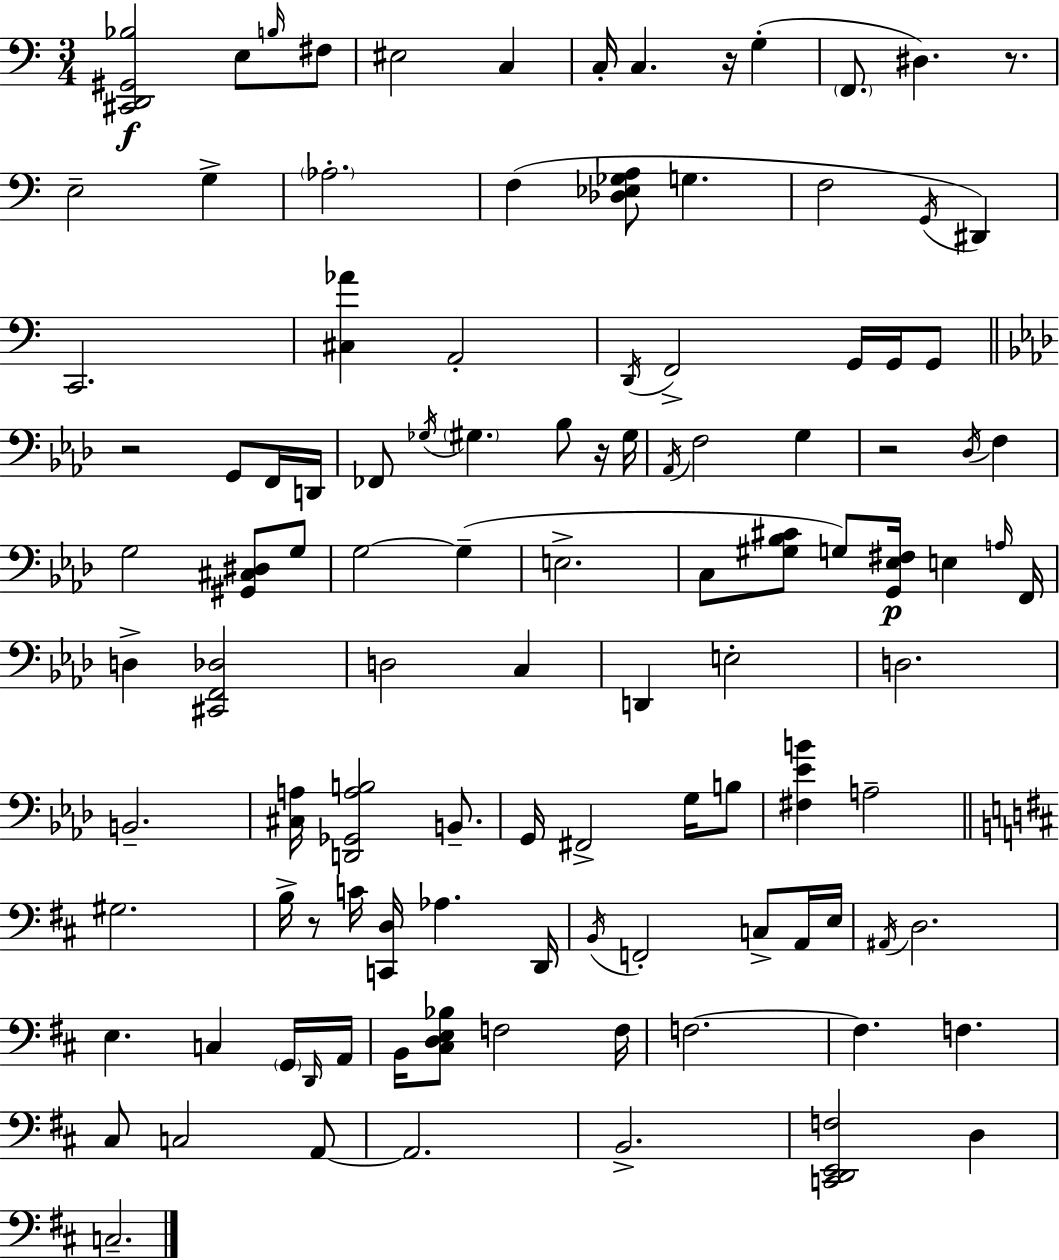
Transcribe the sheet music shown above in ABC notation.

X:1
T:
M:3/4
L:1/8
K:Am clef=bass
!f![^C,,D,,^G,,_B,]4 E, {=B,/2} ^F, | ^E,4 C,2 | .C,/2 C,3 z/2 (.G,2 | F,,3/2 ^D,3) z3/2 |
!tenuto!E,4 !accent!G,2 | ._A,6 | (F,2 [_D,_E,_G,A,] =G,3 | F,4 {/G,,/2} ^D,,2) |
C,,6 | [^C,_A]2 .=A,,4 | {/D,,/2} !accent!F,,4 G,,/2 G,,/2 G,, ||
K:Fm clef=bass
z4 G,, F,,/2 =D,,/2 | _F,, {/_G,/2} ^G,3 B, z/2 ^G,/2 | {/A,,/2} F,4 G,2 | z4 {/D,/2} F,2 |
G,4 [^G,,^C,^D,] =G, | G,4- (!tenuto!G,2 | !accent!=E,6 | C, [^G,B,^C] =G,) !p![=G,,E,^F,]/2 =E,2 {=A,/2} =F,,/2 |
!accent!=D,2 [^C,,F,,_D,]4 | =D,4 C,2 | =D,,2 .=E,4 | =D,6 |
!tenuto!=B,,6 | [^C,=A,]/2 [=D,,_G,,=A,=B,]4 !tenuto!=B,,3/2 | G,,/2 !accent!^F,,4 G,/2 =B, | [^F,E=B]2 !tenuto!=A,4 ||
K:D clef=bass
^G,6 | !accent!B,/2 z =C/2 [=C,,D,]/2 _A,3 D,,/2 | {/B,,/2} .=F,,4 !accent!=C, A,,/2 E,/2 | {/^A,,/2} D,6 |
E,3 =C,2 G,,/2 {D,,/2} A,,/2 | B,,/2 [C,D,E,_B,] =F,4 =F,/2 | =F,6- | =F,3 =F,3 |
C, =C,4 A,,- | A,,6 | !accent!B,,6 | [=C,,D,,E,,=F,]4 D,2 |
!tenuto!=C,6 |]